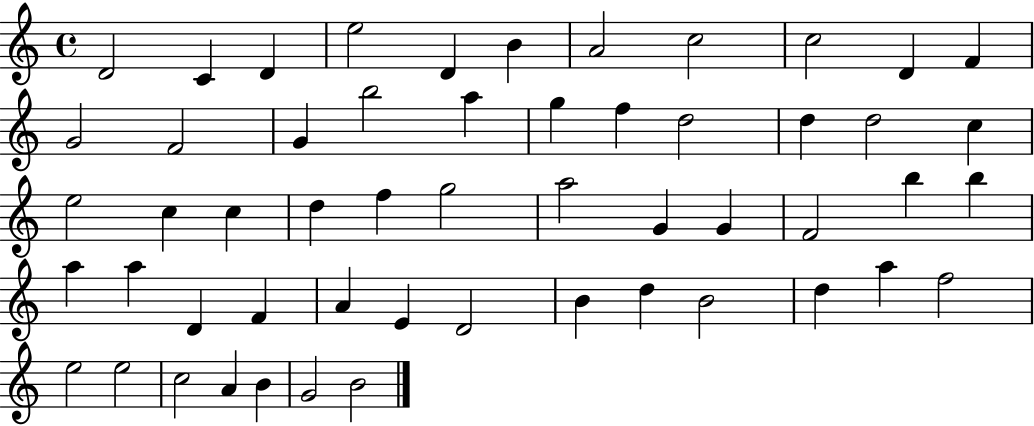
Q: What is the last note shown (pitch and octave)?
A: B4